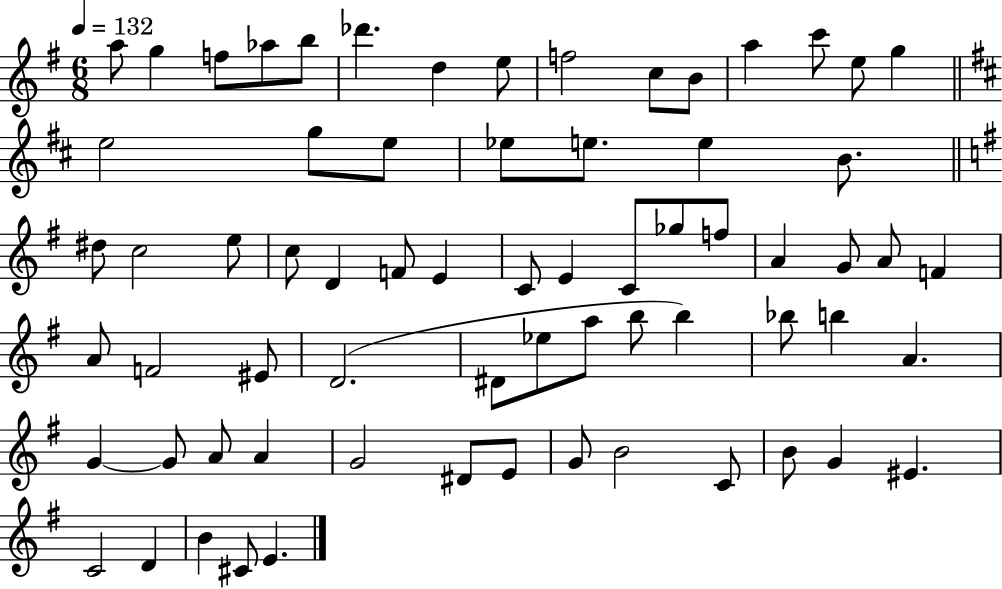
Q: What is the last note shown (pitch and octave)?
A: E4